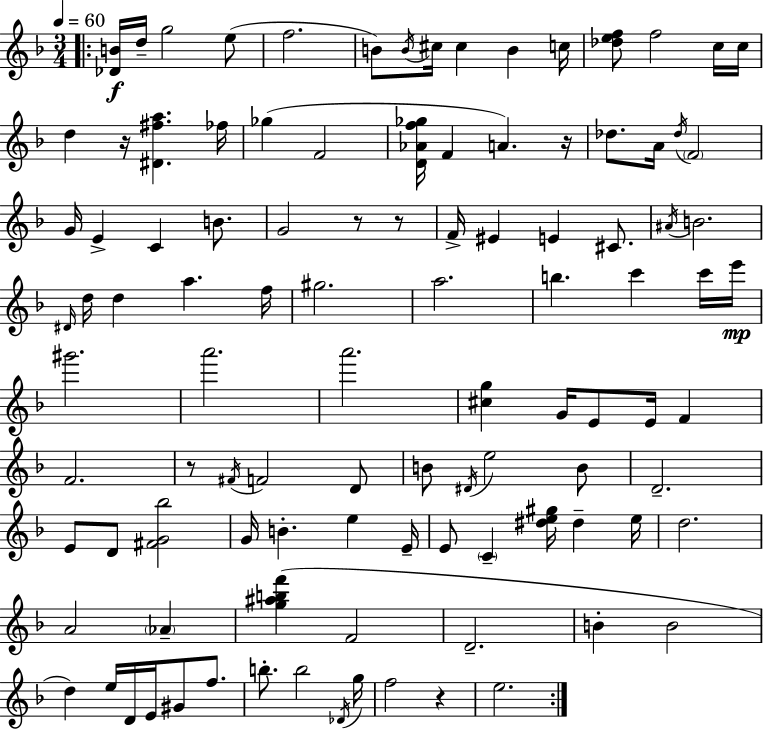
{
  \clef treble
  \numericTimeSignature
  \time 3/4
  \key f \major
  \tempo 4 = 60
  \repeat volta 2 { \bar ".|:" <des' b'>16\f d''16-- g''2 e''8( | f''2. | b'8) \acciaccatura { b'16 } cis''16 cis''4 b'4 c''16 | <des'' e'' f''>8 f''2 c''16 c''16 | \break d''4 r16 <dis' fis'' a''>4. fes''16 | ges''4( f'2 | <d' aes' f'' ges''>16 f'4 a'4.) r16 | des''8. a'16 \acciaccatura { des''16 } \parenthesize f'2 | \break g'16 e'4-> c'4 b'8. | g'2 r8 r8 | f'16-> eis'4 e'4 cis'8. | \acciaccatura { ais'16 } b'2. | \break \grace { dis'16 } d''16 d''4 a''4. f''16 | gis''2. | a''2. | b''4. c'''4 c'''16 e'''16\mp | \break gis'''2. | a'''2. | a'''2. | <cis'' g''>4 g'16 e'8 e'16 f'4 | \break f'2. | r8 \acciaccatura { fis'16 } f'2 d'8 | b'8 \acciaccatura { dis'16 } e''2 b'8 | d'2.-- | \break e'8 d'8 <fis' g' bes''>2 | g'16 b'4.-. e''4 e'16-- | e'8 \parenthesize c'4-- <dis'' e'' gis''>16 dis''4-- e''16 | d''2. | \break a'2 \parenthesize aes'4-- | <g'' ais'' b'' f'''>4( f'2 | d'2.-- | b'4-. b'2 | \break d''4) e''16 d'16 e'16 gis'8 f''8. | b''8.-. b''2 \acciaccatura { des'16 } g''16 | f''2 r4 | e''2. | \break }
}